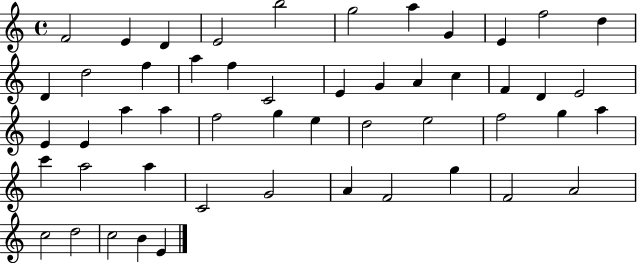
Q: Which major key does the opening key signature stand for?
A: C major